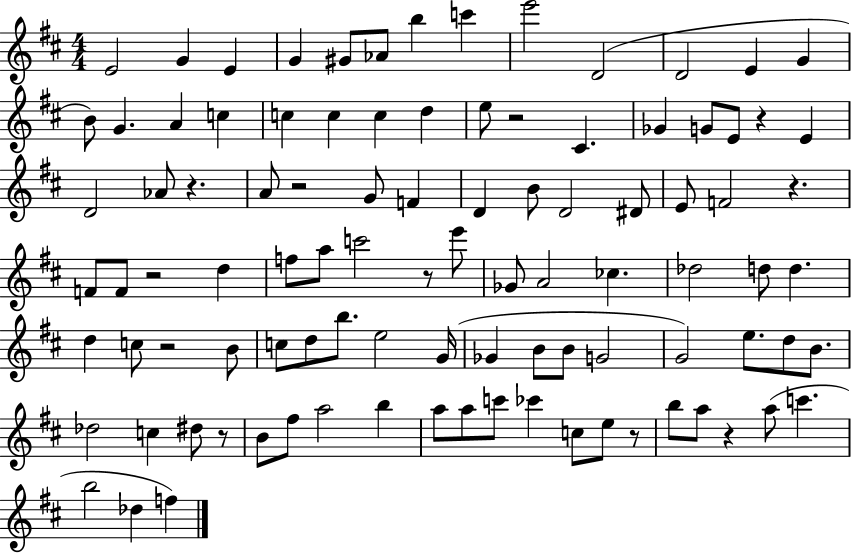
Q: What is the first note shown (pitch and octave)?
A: E4